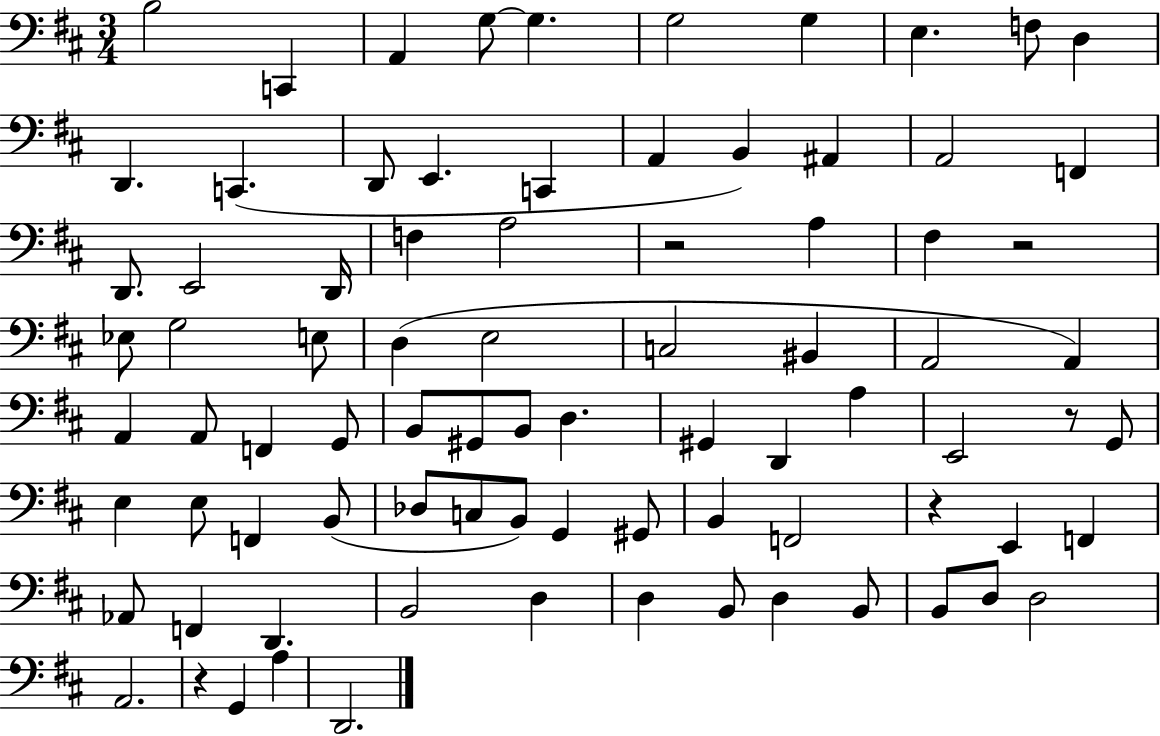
B3/h C2/q A2/q G3/e G3/q. G3/h G3/q E3/q. F3/e D3/q D2/q. C2/q. D2/e E2/q. C2/q A2/q B2/q A#2/q A2/h F2/q D2/e. E2/h D2/s F3/q A3/h R/h A3/q F#3/q R/h Eb3/e G3/h E3/e D3/q E3/h C3/h B#2/q A2/h A2/q A2/q A2/e F2/q G2/e B2/e G#2/e B2/e D3/q. G#2/q D2/q A3/q E2/h R/e G2/e E3/q E3/e F2/q B2/e Db3/e C3/e B2/e G2/q G#2/e B2/q F2/h R/q E2/q F2/q Ab2/e F2/q D2/q. B2/h D3/q D3/q B2/e D3/q B2/e B2/e D3/e D3/h A2/h. R/q G2/q A3/q D2/h.